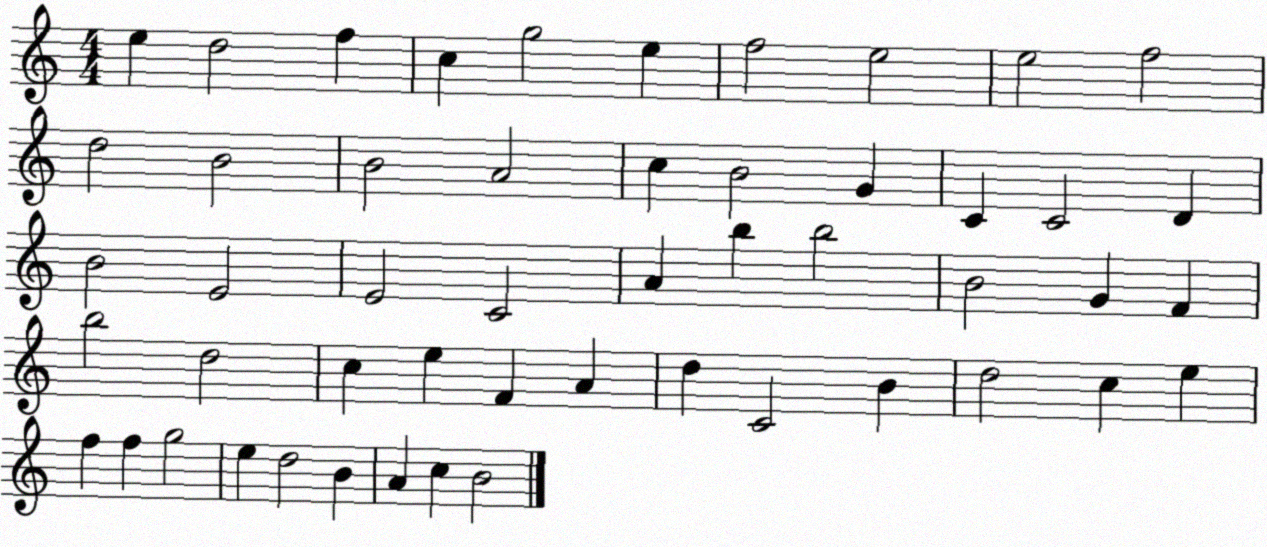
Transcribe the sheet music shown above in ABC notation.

X:1
T:
M:4/4
L:1/8
K:C
e2 d4 f2 | c2 g4 e2 | f4 e4 | e4 f4 |
d4 B4 | B4 A4 | c2 B4 G2 | C2 C4 D2 |
B4 E4 | E4 C4 | A2 b2 b4 | B4 G2 F2 |
b4 d4 | c2 e2 F2 A2 | d2 C4 B2 | d4 c2 e2 |
f2 f2 g4 | e2 d4 B2 | A2 c2 B4 |]